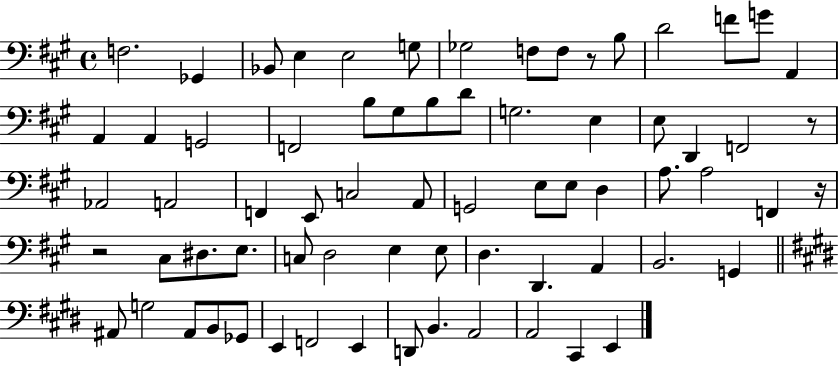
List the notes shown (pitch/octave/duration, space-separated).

F3/h. Gb2/q Bb2/e E3/q E3/h G3/e Gb3/h F3/e F3/e R/e B3/e D4/h F4/e G4/e A2/q A2/q A2/q G2/h F2/h B3/e G#3/e B3/e D4/e G3/h. E3/q E3/e D2/q F2/h R/e Ab2/h A2/h F2/q E2/e C3/h A2/e G2/h E3/e E3/e D3/q A3/e. A3/h F2/q R/s R/h C#3/e D#3/e. E3/e. C3/e D3/h E3/q E3/e D3/q. D2/q. A2/q B2/h. G2/q A#2/e G3/h A#2/e B2/e Gb2/e E2/q F2/h E2/q D2/e B2/q. A2/h A2/h C#2/q E2/q